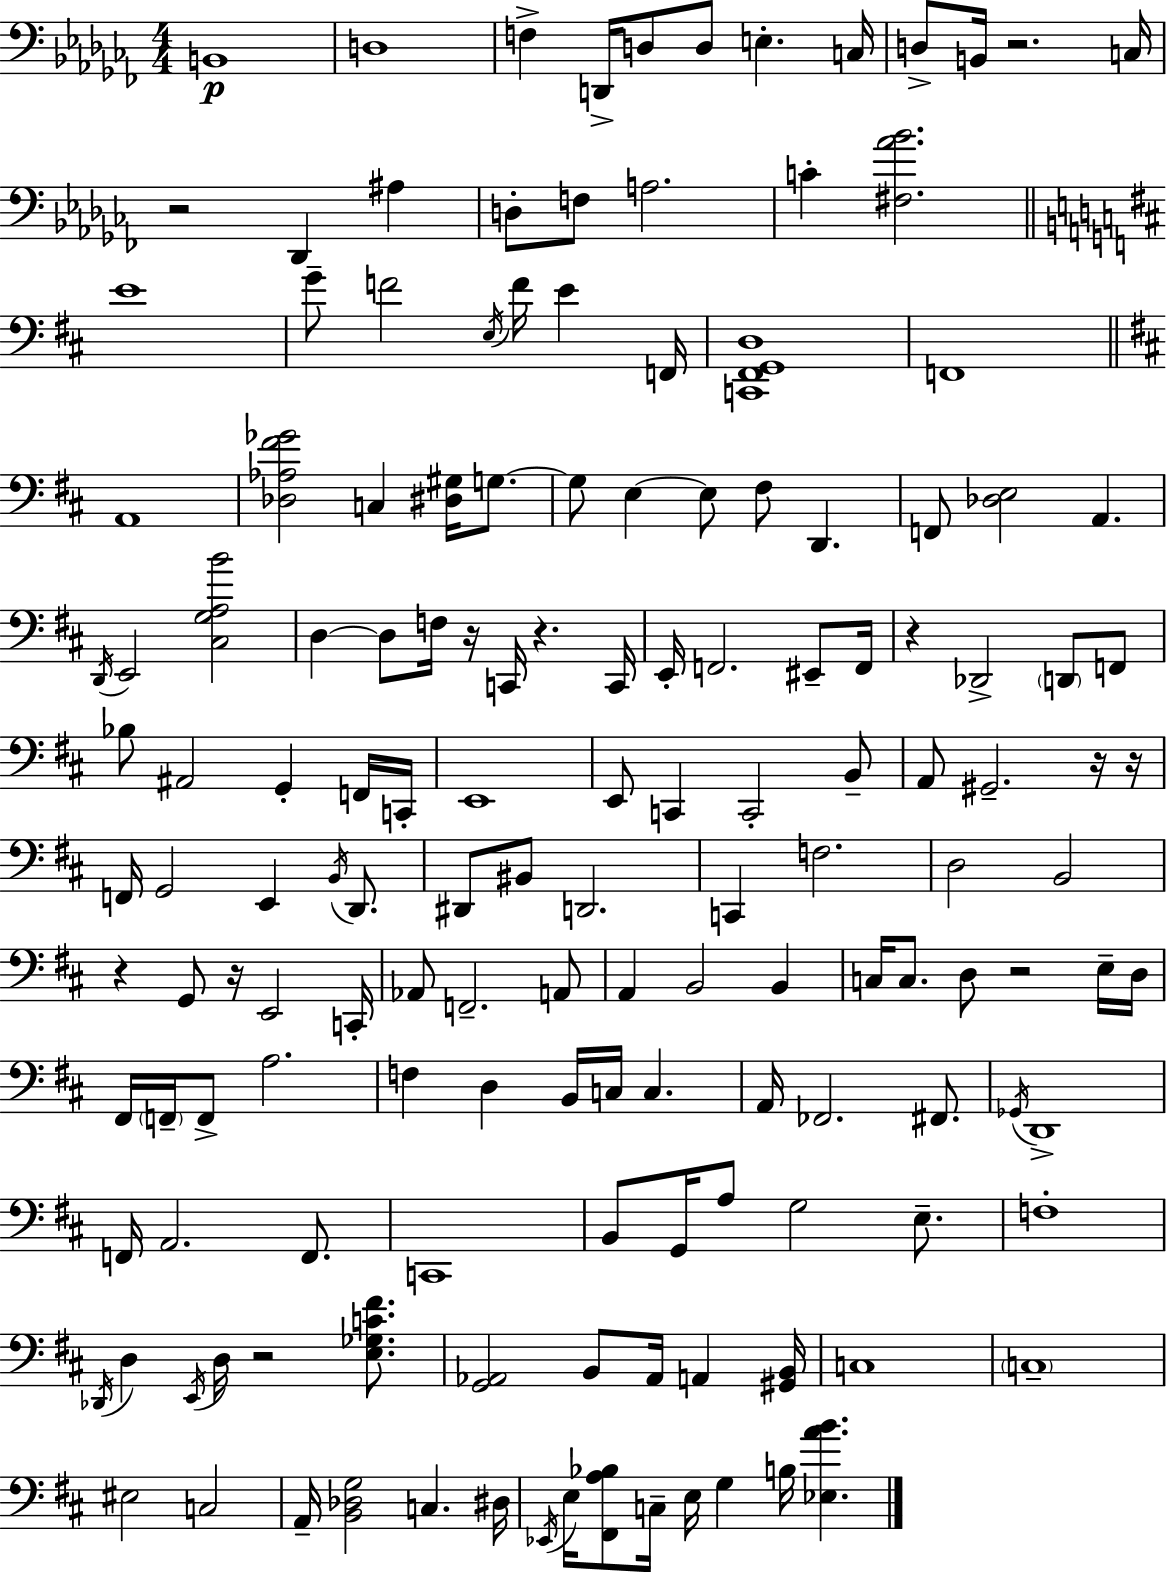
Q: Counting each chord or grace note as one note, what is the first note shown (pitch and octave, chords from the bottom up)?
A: B2